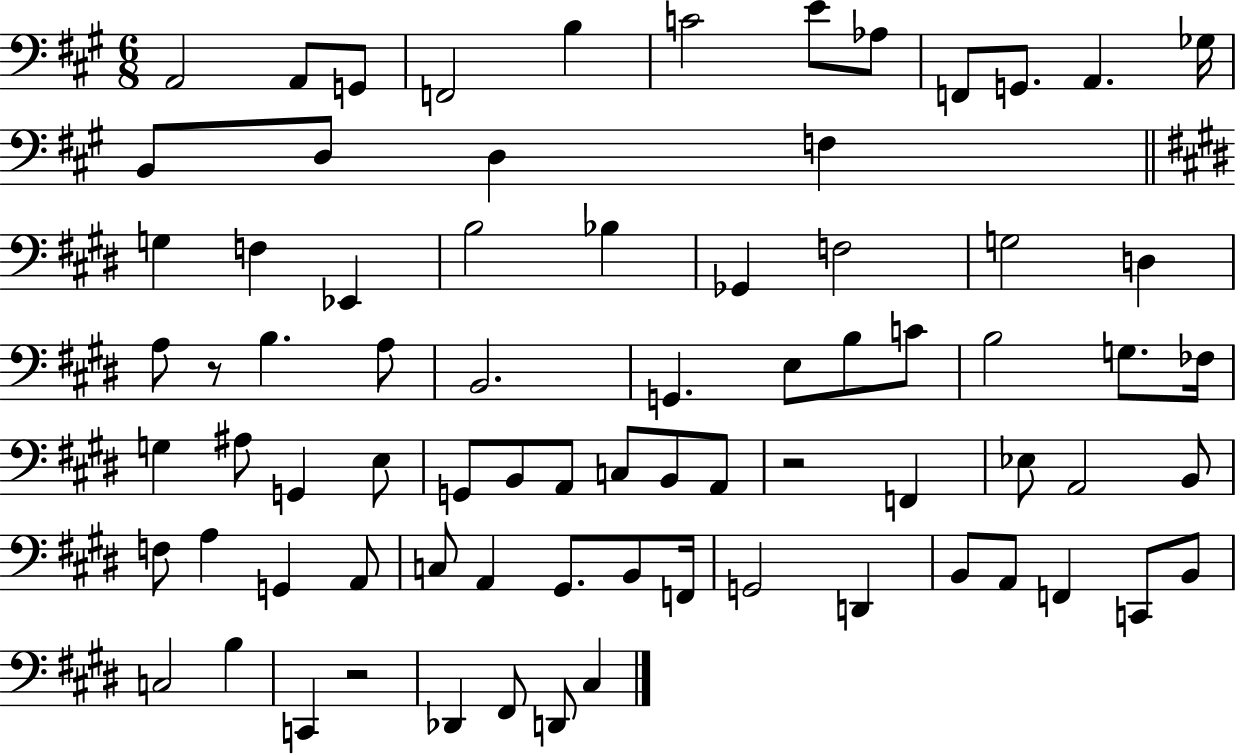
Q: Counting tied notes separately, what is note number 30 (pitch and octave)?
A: G2